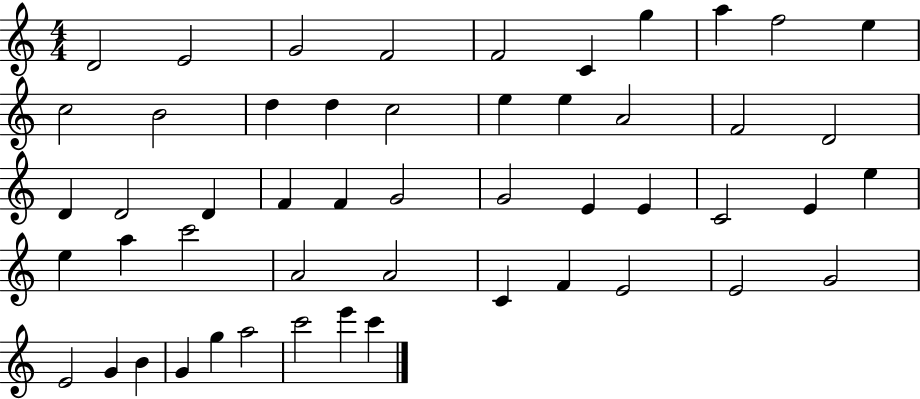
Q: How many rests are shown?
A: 0